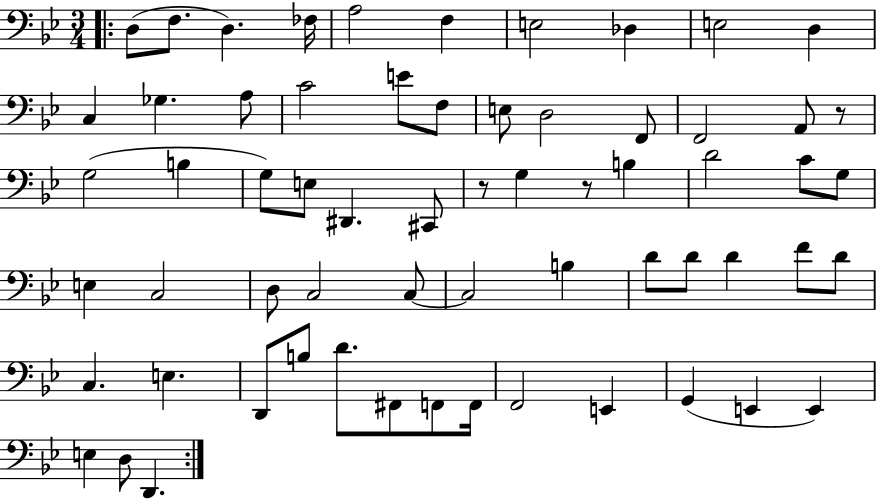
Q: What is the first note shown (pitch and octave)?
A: D3